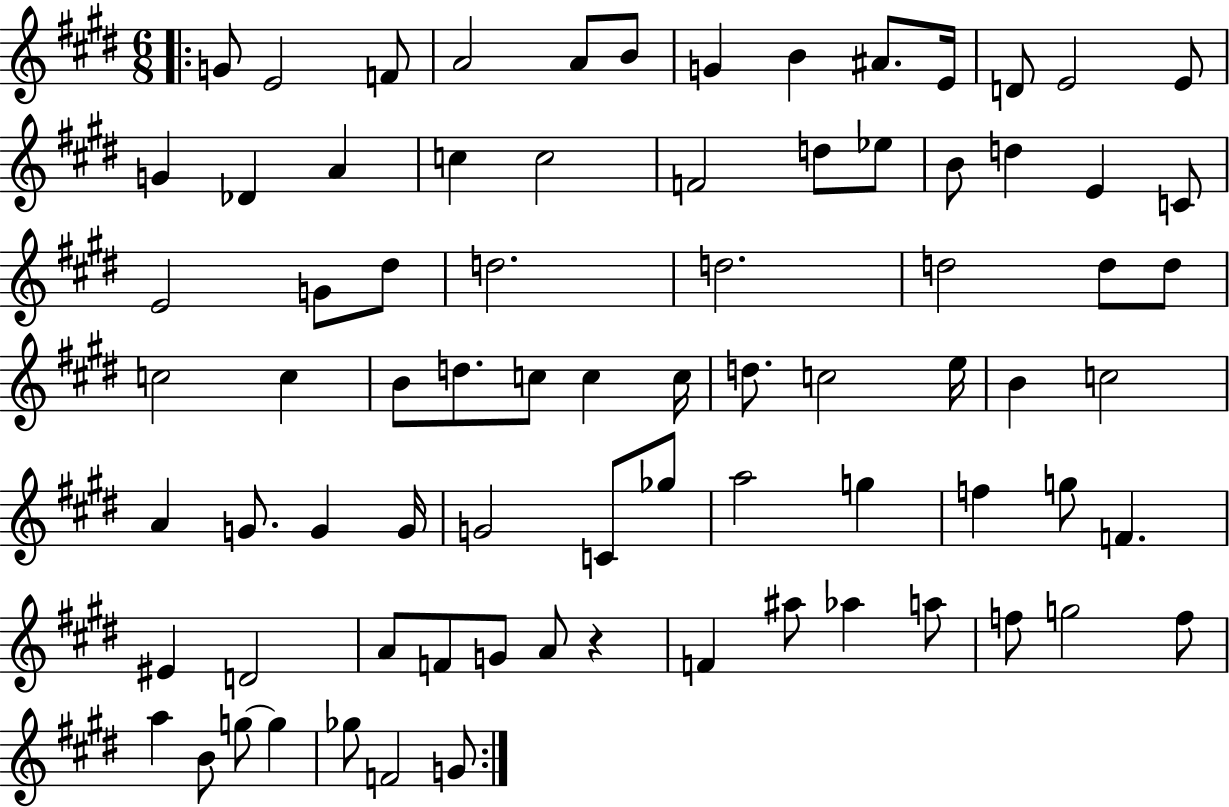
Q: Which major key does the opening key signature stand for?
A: E major